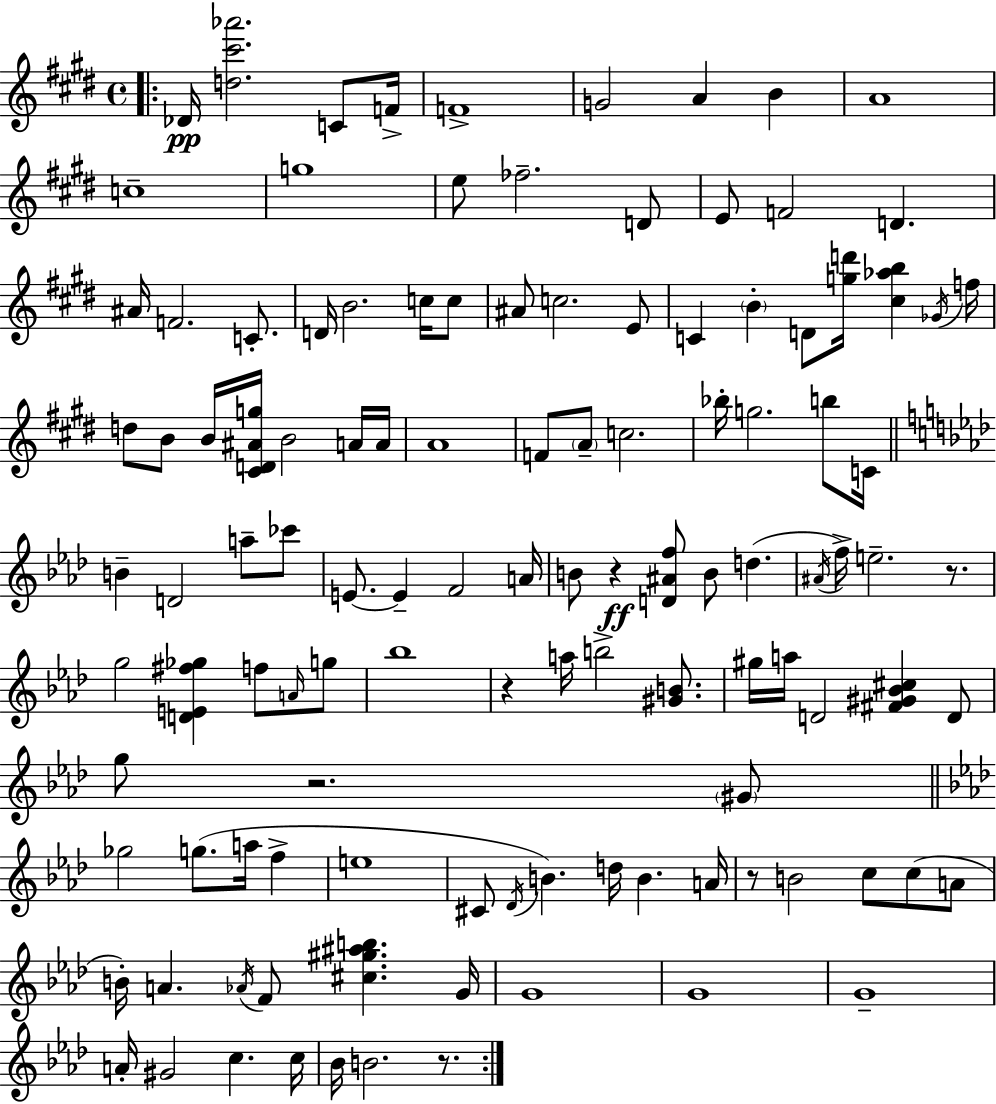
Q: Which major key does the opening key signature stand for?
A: E major